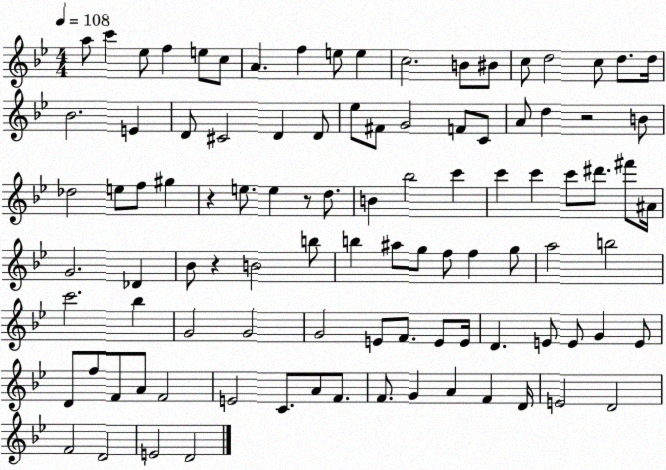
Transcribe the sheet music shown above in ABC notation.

X:1
T:
M:4/4
L:1/8
Q:1/4=108
K:Bb
a c'2 e f2 =e c | A3 f2 =e =e2 | c6 =B ^B | c d4 c d3/2 d/2 |
B6 =E2 | D ^C4 D2 D | e ^F G4 =F C | A d2 z4 =B |
_d4 =e f ^g2 | z2 =e3/2 =e2 z d3/2 | =B2 _b4 c'2 | c'2 c'2 c' ^d'3/2 ^f' ^A/2 |
G6 _D2 | B z2 =B4 =b | =b2 ^a g f f2 g | a4 =b4 |
c'6 b2 | G4 G4 | G4 =E F3/2 =E =E/2 | D3 =E =E G2 =E |
D f F A F4 | =E4 C3/2 A F3/2 | F3/2 G2 A2 F2 D/2 | =E4 D4 |
F4 D4 | =E4 D4 |]